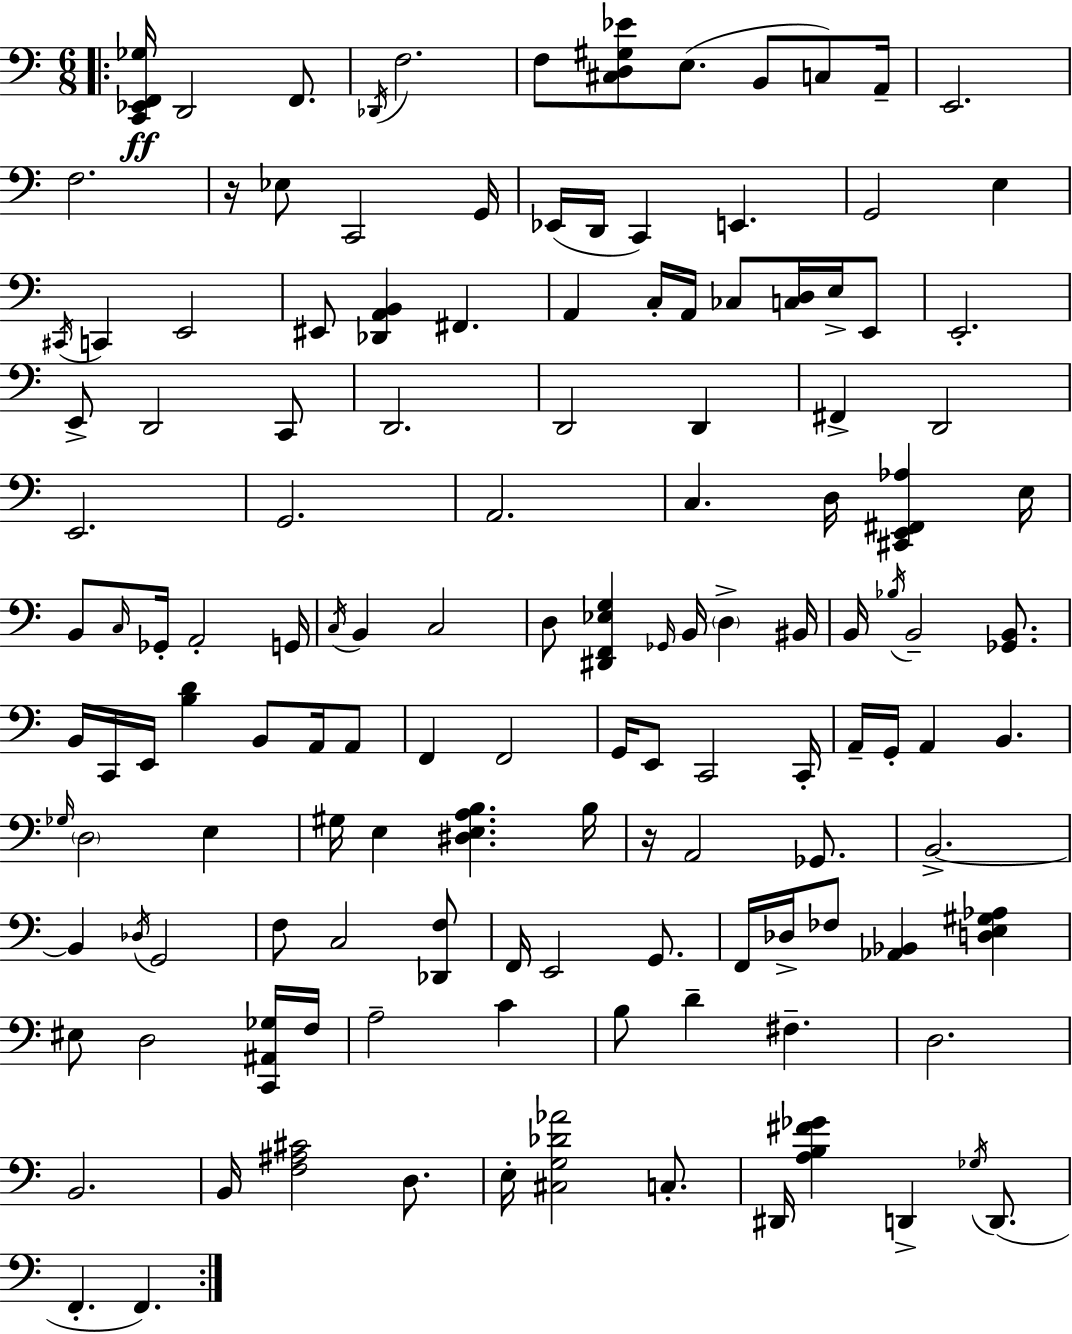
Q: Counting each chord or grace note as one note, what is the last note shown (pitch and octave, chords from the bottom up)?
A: F2